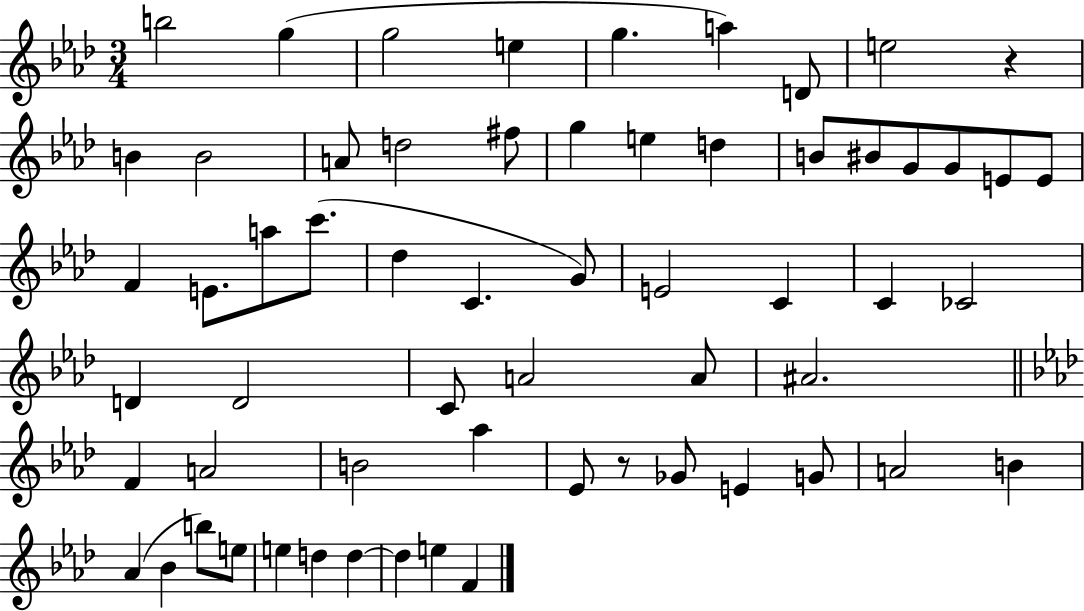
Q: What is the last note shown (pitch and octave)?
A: F4